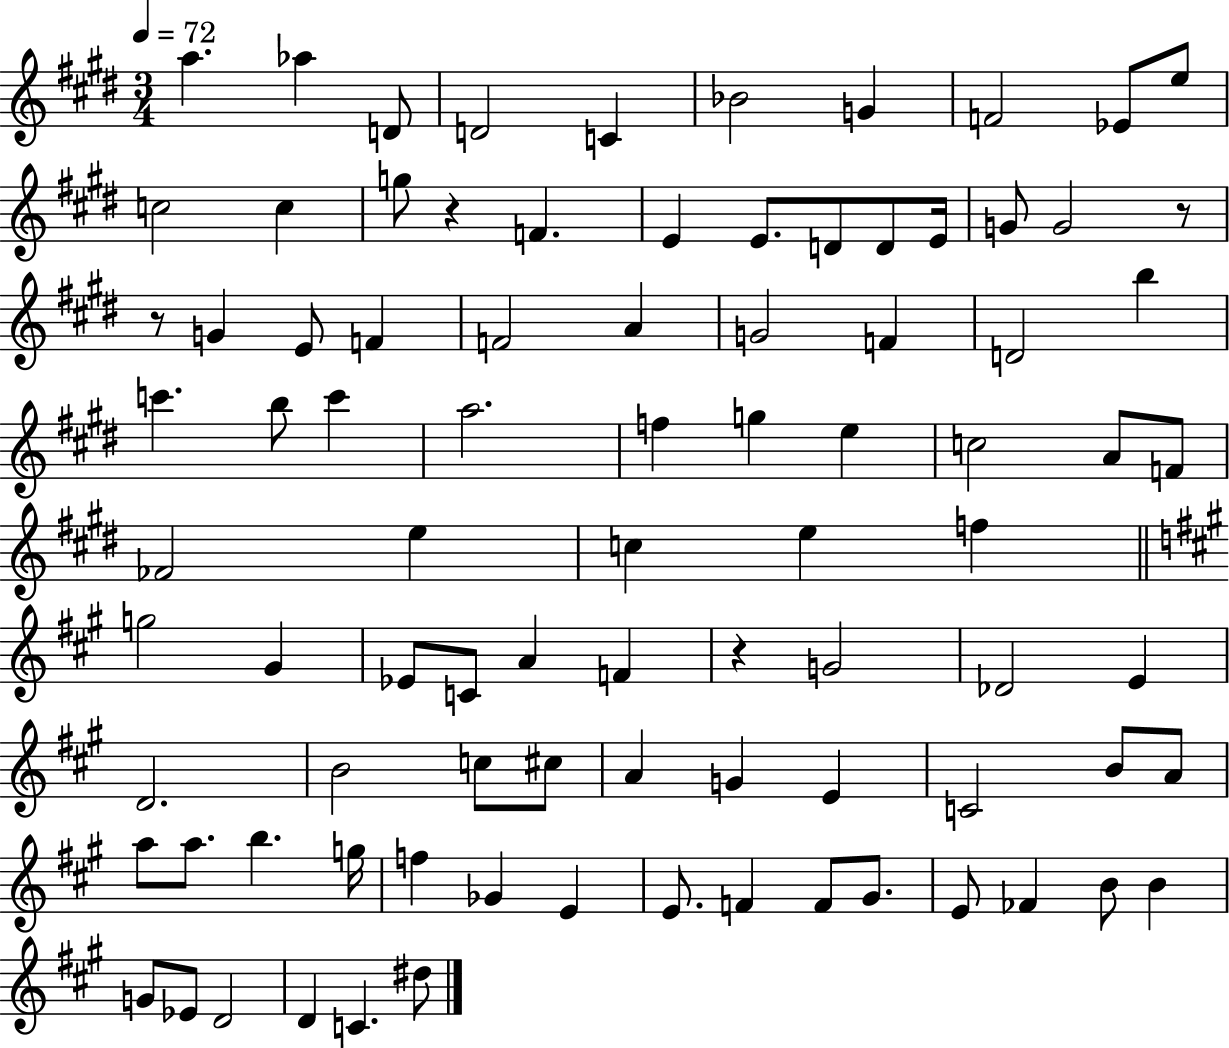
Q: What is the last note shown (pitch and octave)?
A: D#5